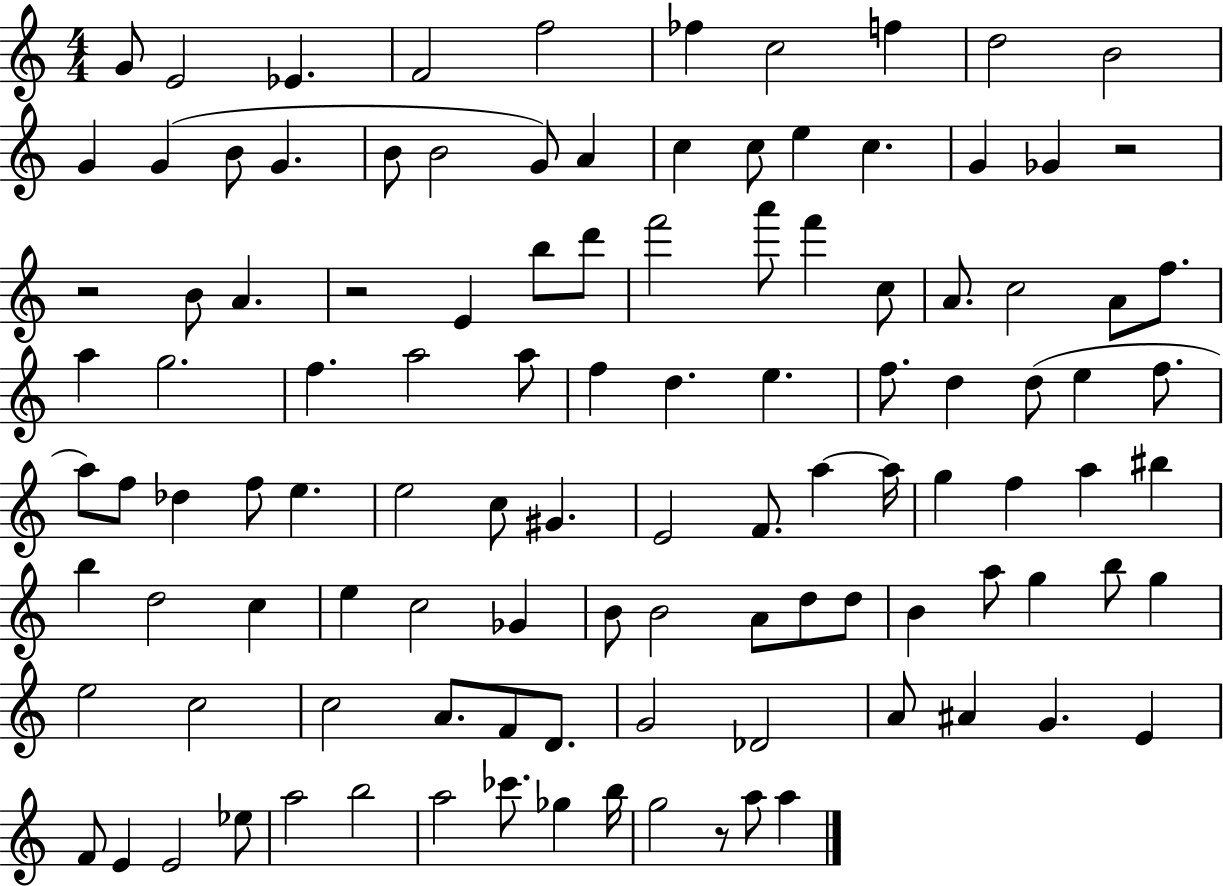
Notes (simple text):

G4/e E4/h Eb4/q. F4/h F5/h Fb5/q C5/h F5/q D5/h B4/h G4/q G4/q B4/e G4/q. B4/e B4/h G4/e A4/q C5/q C5/e E5/q C5/q. G4/q Gb4/q R/h R/h B4/e A4/q. R/h E4/q B5/e D6/e F6/h A6/e F6/q C5/e A4/e. C5/h A4/e F5/e. A5/q G5/h. F5/q. A5/h A5/e F5/q D5/q. E5/q. F5/e. D5/q D5/e E5/q F5/e. A5/e F5/e Db5/q F5/e E5/q. E5/h C5/e G#4/q. E4/h F4/e. A5/q A5/s G5/q F5/q A5/q B#5/q B5/q D5/h C5/q E5/q C5/h Gb4/q B4/e B4/h A4/e D5/e D5/e B4/q A5/e G5/q B5/e G5/q E5/h C5/h C5/h A4/e. F4/e D4/e. G4/h Db4/h A4/e A#4/q G4/q. E4/q F4/e E4/q E4/h Eb5/e A5/h B5/h A5/h Cb6/e. Gb5/q B5/s G5/h R/e A5/e A5/q